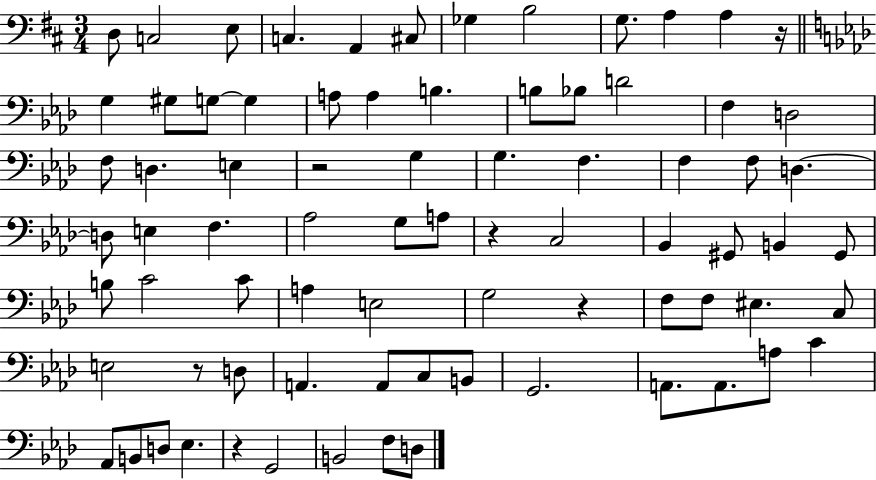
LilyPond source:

{
  \clef bass
  \numericTimeSignature
  \time 3/4
  \key d \major
  d8 c2 e8 | c4. a,4 cis8 | ges4 b2 | g8. a4 a4 r16 | \break \bar "||" \break \key aes \major g4 gis8 g8~ g4 | a8 a4 b4. | b8 bes8 d'2 | f4 d2 | \break f8 d4. e4 | r2 g4 | g4. f4. | f4 f8 d4.~ | \break d8 e4 f4. | aes2 g8 a8 | r4 c2 | bes,4 gis,8 b,4 gis,8 | \break b8 c'2 c'8 | a4 e2 | g2 r4 | f8 f8 eis4. c8 | \break e2 r8 d8 | a,4. a,8 c8 b,8 | g,2. | a,8. a,8. a8 c'4 | \break aes,8 b,8 d8 ees4. | r4 g,2 | b,2 f8 d8 | \bar "|."
}